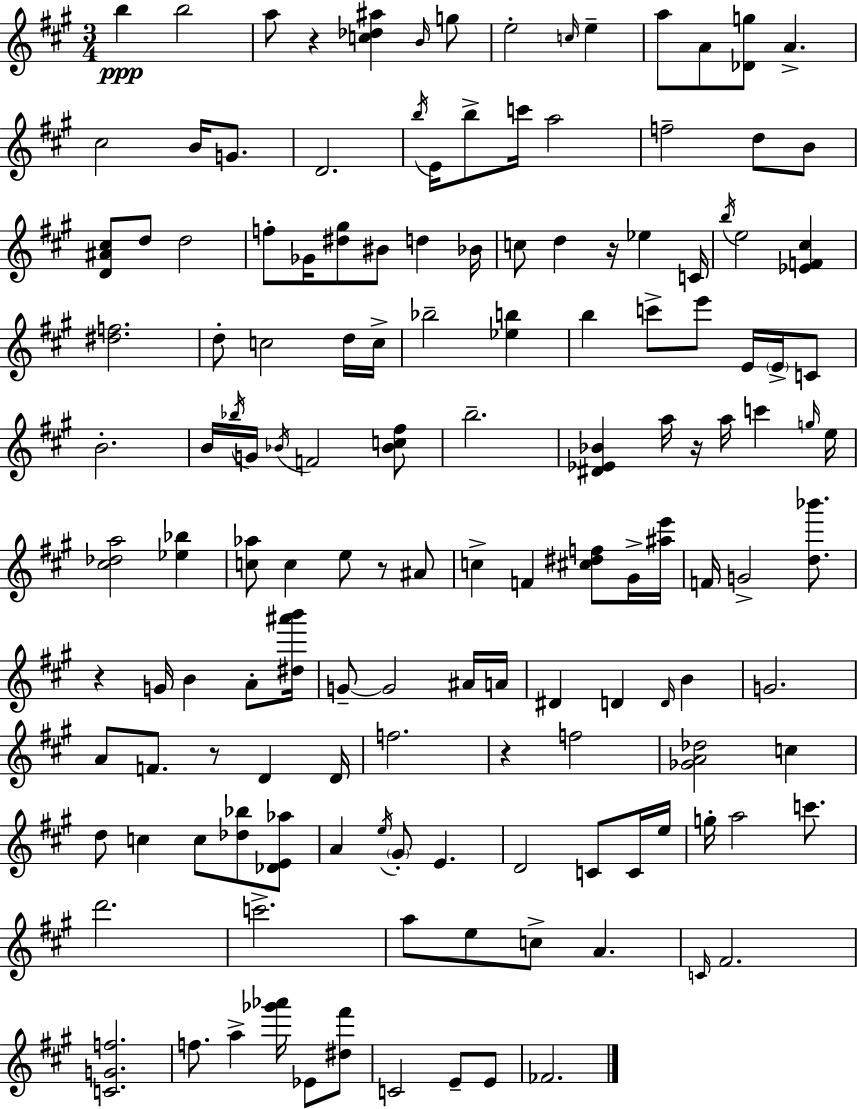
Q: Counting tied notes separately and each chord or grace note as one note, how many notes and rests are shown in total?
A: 144